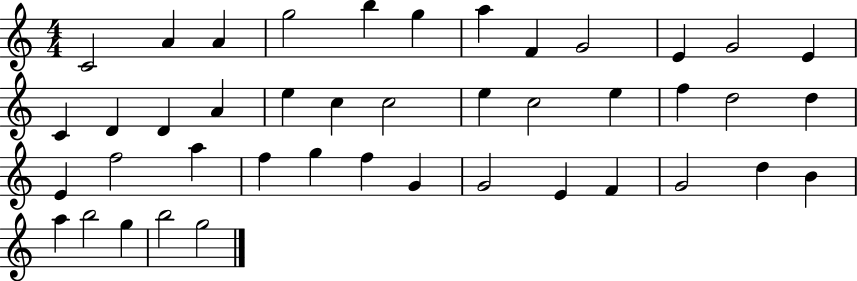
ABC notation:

X:1
T:
M:4/4
L:1/8
K:C
C4 A2 A2 | g4 b2 g2 | a2 F2 G4 | E2 G4 E2 |
C2 D2 D2 A2 | e2 c2 c4 | e2 c4 e2 | f2 d4 d2 |
E2 f4 a2 | f2 g2 f2 G2 | G4 E2 F2 | G4 d2 B2 |
a2 b4 g2 | b4 g4 |]